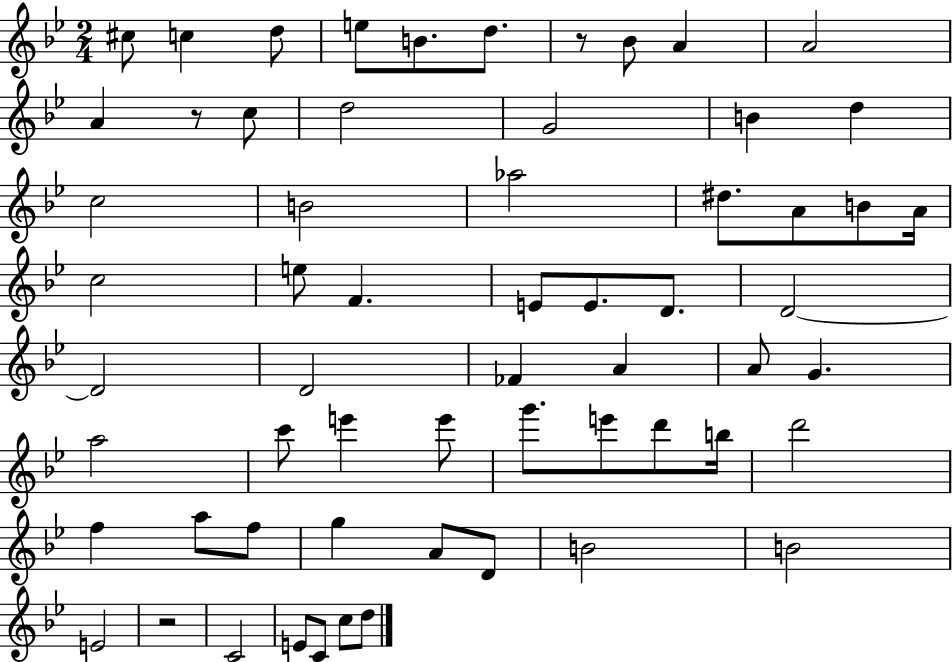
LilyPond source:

{
  \clef treble
  \numericTimeSignature
  \time 2/4
  \key bes \major
  cis''8 c''4 d''8 | e''8 b'8. d''8. | r8 bes'8 a'4 | a'2 | \break a'4 r8 c''8 | d''2 | g'2 | b'4 d''4 | \break c''2 | b'2 | aes''2 | dis''8. a'8 b'8 a'16 | \break c''2 | e''8 f'4. | e'8 e'8. d'8. | d'2~ | \break d'2 | d'2 | fes'4 a'4 | a'8 g'4. | \break a''2 | c'''8 e'''4 e'''8 | g'''8. e'''8 d'''8 b''16 | d'''2 | \break f''4 a''8 f''8 | g''4 a'8 d'8 | b'2 | b'2 | \break e'2 | r2 | c'2 | e'8 c'8 c''8 d''8 | \break \bar "|."
}